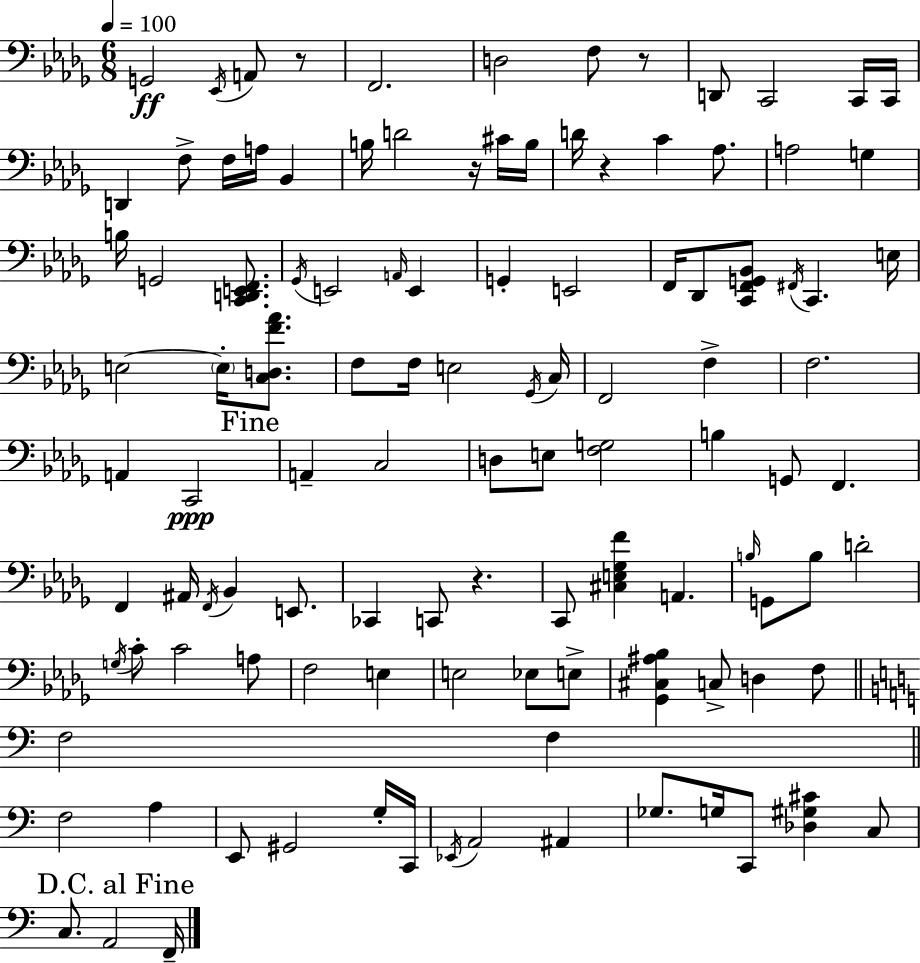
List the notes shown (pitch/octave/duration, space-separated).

G2/h {Eb2/s} A2/e R/e F2/h. D3/h F3/e R/e D2/e C2/h C2/s C2/s D2/q F3/e F3/s A3/s Bb2/q B3/s D4/h R/s C#4/s B3/s D4/s R/q C4/q Ab3/e. A3/h G3/q B3/s G2/h [C2,D2,E2,F2]/e. {Gb2/s} E2/h {A2/s} E2/q G2/q E2/h F2/s Db2/e [C2,F2,G2,Bb2]/e {F#2/s} C2/q. E3/s E3/h E3/s [C3,D3,F4,Ab4]/e. F3/e F3/s E3/h {Gb2/s} C3/s F2/h F3/q F3/h. A2/q C2/h A2/q C3/h D3/e E3/e [F3,G3]/h B3/q G2/e F2/q. F2/q A#2/s {F2/s} Bb2/q E2/e. Cb2/q C2/e R/q. C2/e [C#3,E3,Gb3,F4]/q A2/q. {B3/s} G2/e B3/e D4/h {G3/s} C4/e C4/h A3/e F3/h E3/q E3/h Eb3/e E3/e [Gb2,C#3,A#3,Bb3]/q C3/e D3/q F3/e F3/h F3/q F3/h A3/q E2/e G#2/h G3/s C2/s {Eb2/s} A2/h A#2/q Gb3/e. G3/s C2/e [Db3,G#3,C#4]/q C3/e C3/e. A2/h F2/s